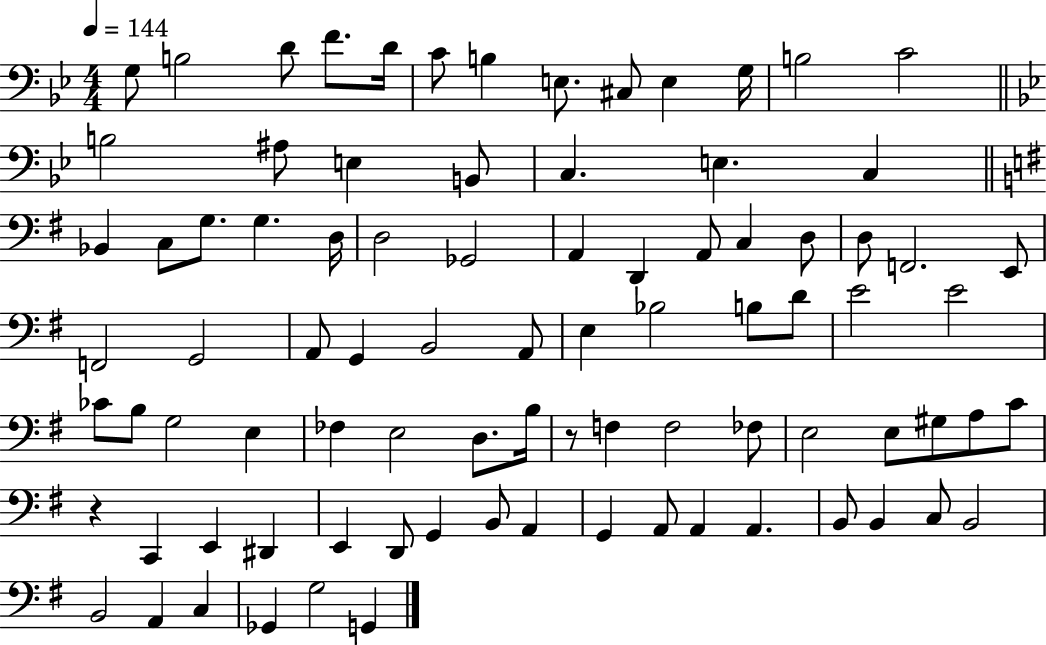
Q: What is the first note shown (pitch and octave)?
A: G3